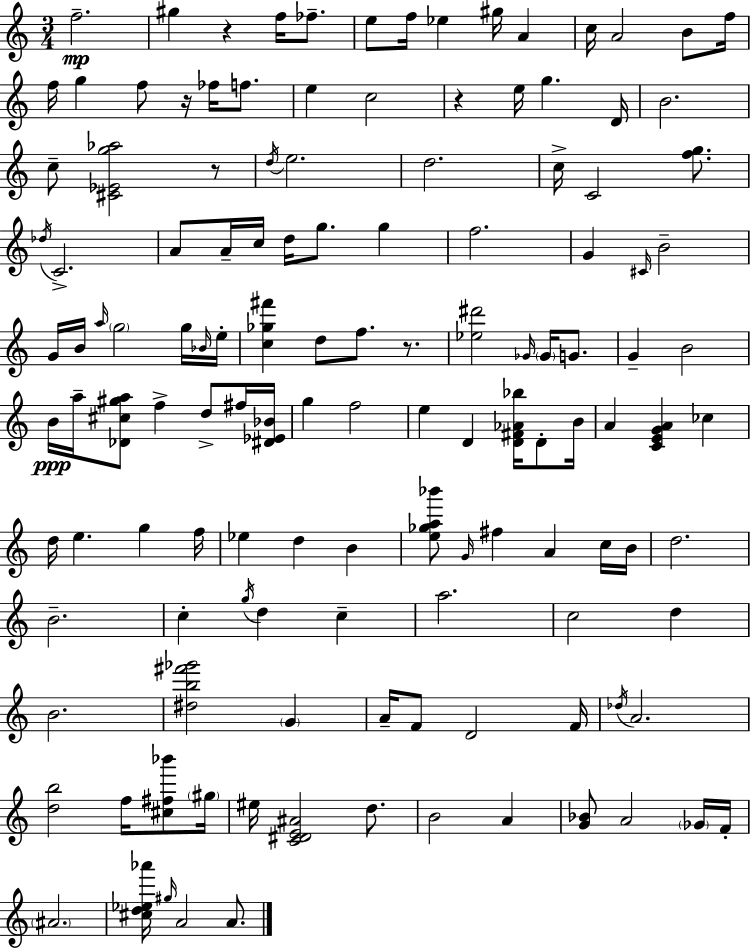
{
  \clef treble
  \numericTimeSignature
  \time 3/4
  \key c \major
  f''2.--\mp | gis''4 r4 f''16 fes''8.-- | e''8 f''16 ees''4 gis''16 a'4 | c''16 a'2 b'8 f''16 | \break f''16 g''4 f''8 r16 fes''16 f''8. | e''4 c''2 | r4 e''16 g''4. d'16 | b'2. | \break c''8-- <cis' ees' g'' aes''>2 r8 | \acciaccatura { d''16 } e''2. | d''2. | c''16-> c'2 <f'' g''>8. | \break \acciaccatura { des''16 } c'2.-> | a'8 a'16-- c''16 d''16 g''8. g''4 | f''2. | g'4 \grace { cis'16 } b'2-- | \break g'16 b'16 \grace { a''16 } \parenthesize g''2 g''16 \grace { bes'16 } e''16-. | <c'' ges'' fis'''>4 d''8 f''8. r8. | <ees'' dis'''>2 \grace { ges'16 } \parenthesize ges'16 g'8. | g'4-- b'2 | \break b'16\ppp a''16-- <des' cis'' gis'' a''>8 f''4-> d''8-> fis''16 <dis' ees' bes'>16 | g''4 f''2 | e''4 d'4 <d' fis' aes' bes''>16 d'8-. b'16 | a'4 <c' e' g' a'>4 ces''4 | \break d''16 e''4. g''4 f''16 | ees''4 d''4 b'4 | <e'' ges'' a'' bes'''>8 \grace { g'16 } fis''4 a'4 c''16 b'16 | d''2. | \break b'2.-- | c''4-. \acciaccatura { g''16 } d''4 c''4-- | a''2. | c''2 d''4 | \break b'2. | <dis'' b'' fis''' ges'''>2 \parenthesize g'4 | a'16-- f'8 d'2 f'16 | \acciaccatura { des''16 } a'2. | \break <d'' b''>2 f''16 <cis'' fis'' bes'''>8 \parenthesize gis''16 | eis''16 <c' dis' e' ais'>2 d''8. | b'2 a'4 | <g' bes'>8 a'2 \parenthesize ges'16 f'16-. | \break \parenthesize ais'2. | <cis'' d'' ees'' aes'''>16 \grace { gis''16 } a'2 a'8. | \bar "|."
}